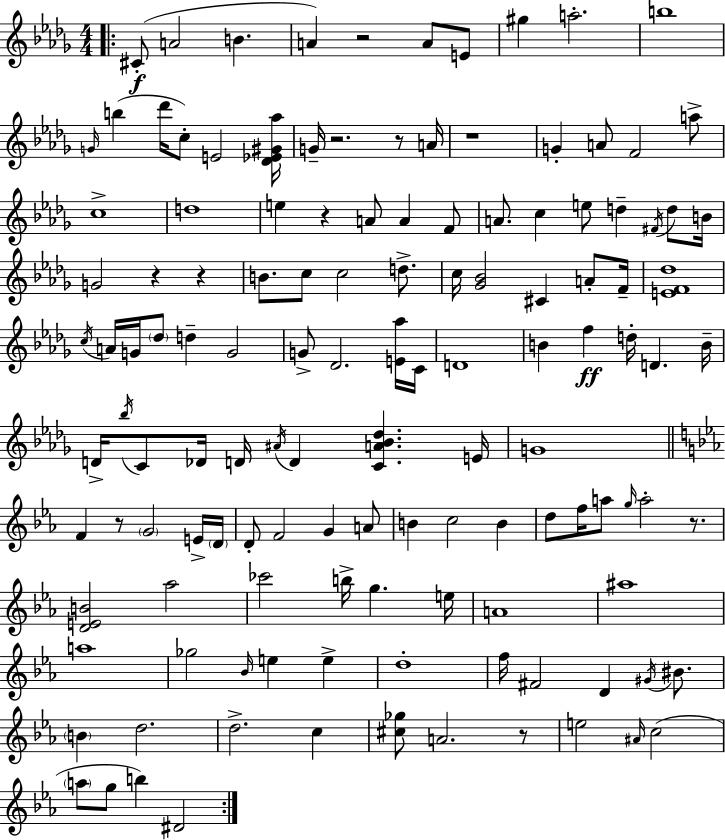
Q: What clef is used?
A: treble